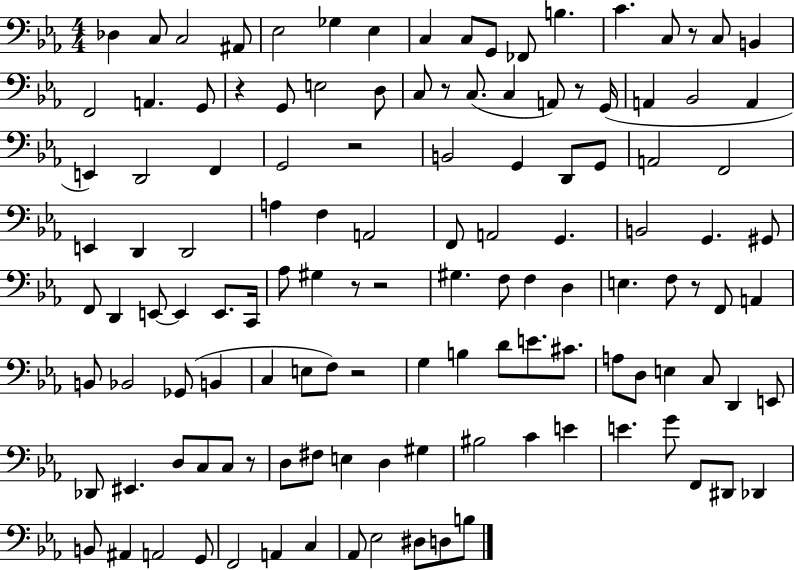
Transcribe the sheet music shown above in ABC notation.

X:1
T:
M:4/4
L:1/8
K:Eb clef=bass
_D,2 C, C,4 ^A,, | E,4 _G,2 E,2 | C,2 C, G,, _F,, =B,3 | C3 C, z C, =B,,2 |
F,,4 =A,,3 G,, | z2 G,, =E,4 D, | C, z (C,3/2 C,2 =A,,) z (G,,/2 | =A,,2 B,,4 =A,,2 |
=E,,2) D,,4 F,,2 | G,,4 z4 | =B,,4 G,,2 D,, G,, | =A,,4 F,,4 |
=E,,2 D,,2 D,,4 | =A,2 F,2 =A,,4 | F,, =A,,4 G,,3 | =B,,4 G,,3 ^G,, |
F,, D,,2 =E,,- =E,,2 =E,,3/2 C,,/2 | A, ^G,2 z z4 | ^G,3 F, F,2 D,2 | =E,3 F, z F,, =A,,2 |
=B,, _B,,4 (_G,, =B,,2 | C,2 =E, F,) z4 | G,2 =B,2 D =E3/2 ^C3/2 | =A, D, =E,2 C, D,,2 =E,, |
_D,, ^E,,3 =D, C, C, z | D, ^F, =E,2 D,2 ^G,2 | ^B,4 C2 =E2 | =E3 G F,, ^D,, _D,,2 |
=B,, ^A,,2 =A,,4 G,, | F,,4 =A,,2 C,2 | A,, E,4 ^D, =D, =B, |]